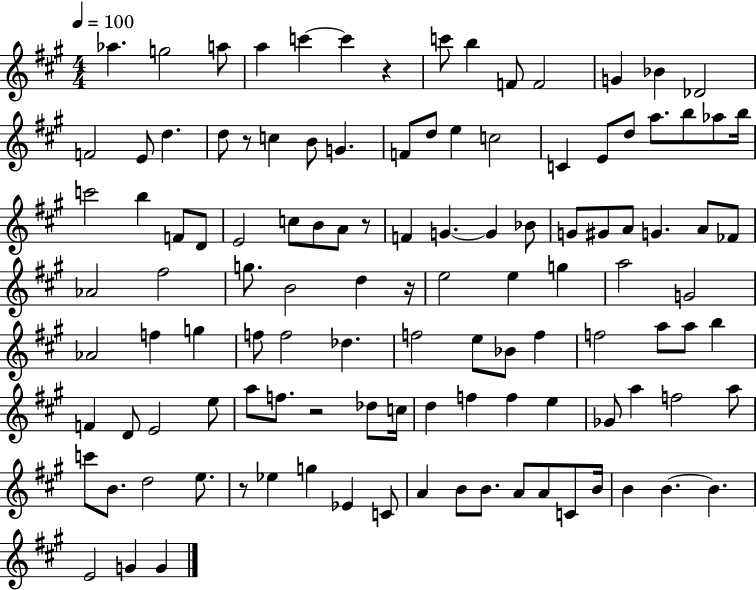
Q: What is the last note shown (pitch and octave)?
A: G4